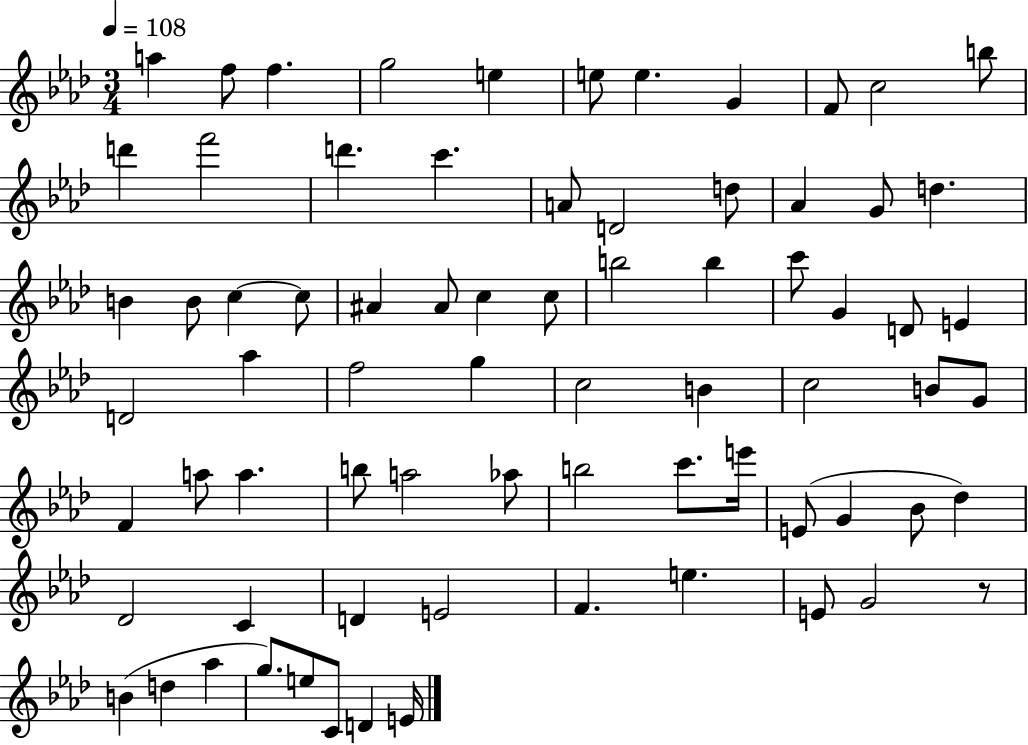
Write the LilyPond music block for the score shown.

{
  \clef treble
  \numericTimeSignature
  \time 3/4
  \key aes \major
  \tempo 4 = 108
  a''4 f''8 f''4. | g''2 e''4 | e''8 e''4. g'4 | f'8 c''2 b''8 | \break d'''4 f'''2 | d'''4. c'''4. | a'8 d'2 d''8 | aes'4 g'8 d''4. | \break b'4 b'8 c''4~ c''8 | ais'4 ais'8 c''4 c''8 | b''2 b''4 | c'''8 g'4 d'8 e'4 | \break d'2 aes''4 | f''2 g''4 | c''2 b'4 | c''2 b'8 g'8 | \break f'4 a''8 a''4. | b''8 a''2 aes''8 | b''2 c'''8. e'''16 | e'8( g'4 bes'8 des''4) | \break des'2 c'4 | d'4 e'2 | f'4. e''4. | e'8 g'2 r8 | \break b'4( d''4 aes''4 | g''8.) e''8 c'8 d'4 e'16 | \bar "|."
}